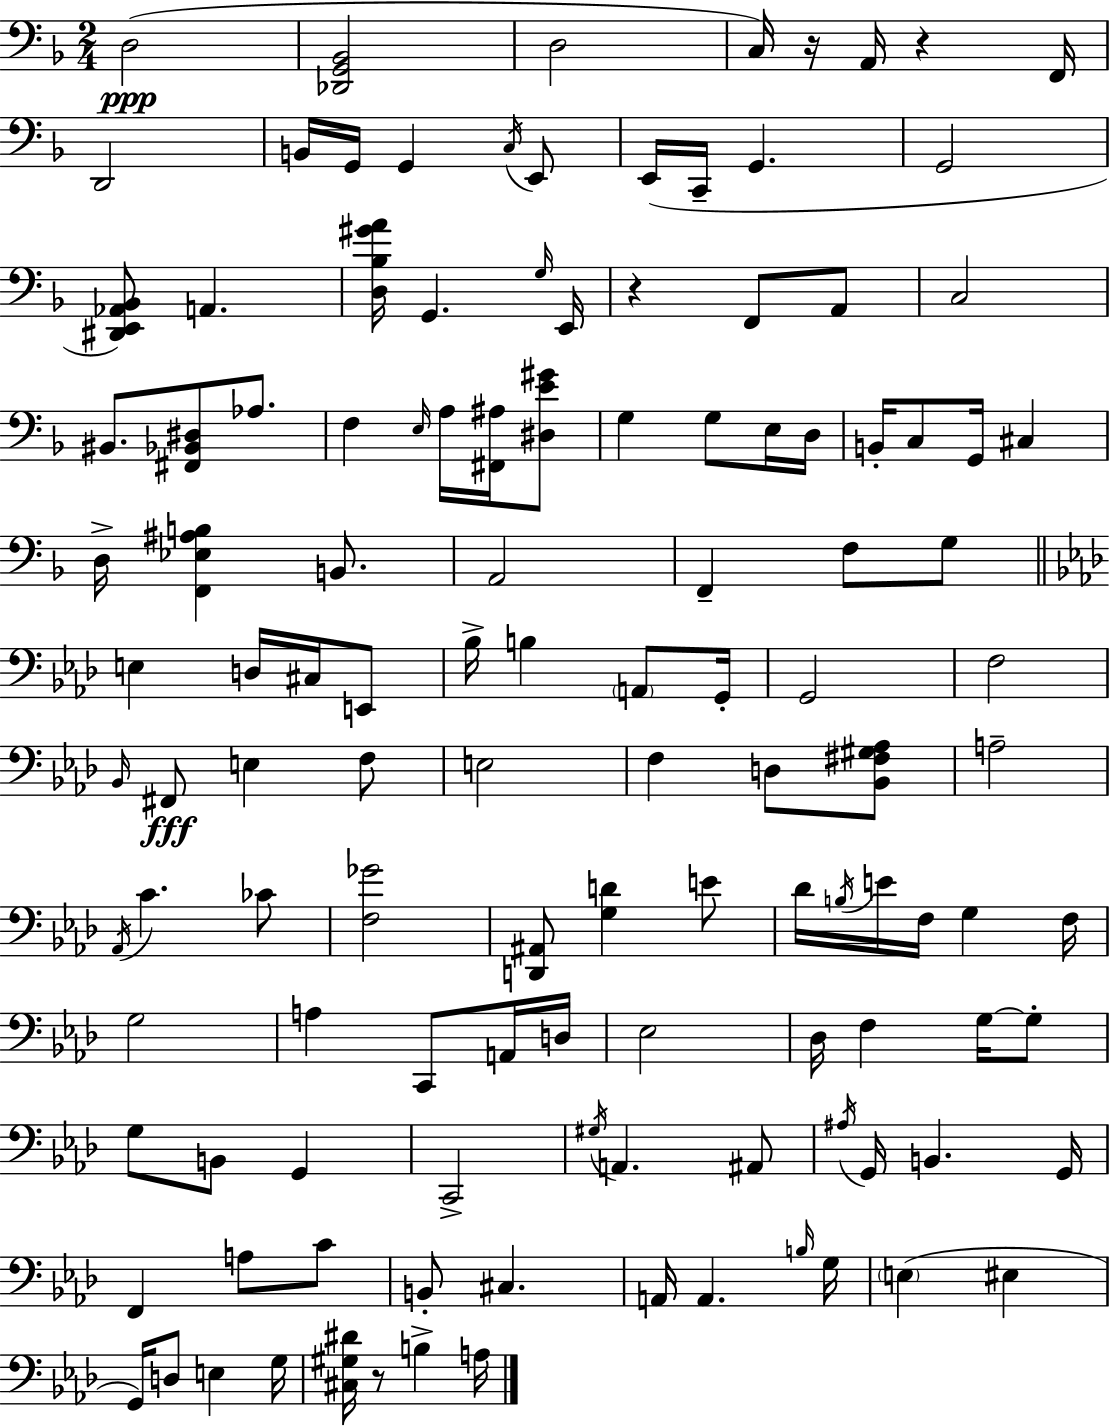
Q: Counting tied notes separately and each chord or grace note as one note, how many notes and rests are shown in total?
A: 123